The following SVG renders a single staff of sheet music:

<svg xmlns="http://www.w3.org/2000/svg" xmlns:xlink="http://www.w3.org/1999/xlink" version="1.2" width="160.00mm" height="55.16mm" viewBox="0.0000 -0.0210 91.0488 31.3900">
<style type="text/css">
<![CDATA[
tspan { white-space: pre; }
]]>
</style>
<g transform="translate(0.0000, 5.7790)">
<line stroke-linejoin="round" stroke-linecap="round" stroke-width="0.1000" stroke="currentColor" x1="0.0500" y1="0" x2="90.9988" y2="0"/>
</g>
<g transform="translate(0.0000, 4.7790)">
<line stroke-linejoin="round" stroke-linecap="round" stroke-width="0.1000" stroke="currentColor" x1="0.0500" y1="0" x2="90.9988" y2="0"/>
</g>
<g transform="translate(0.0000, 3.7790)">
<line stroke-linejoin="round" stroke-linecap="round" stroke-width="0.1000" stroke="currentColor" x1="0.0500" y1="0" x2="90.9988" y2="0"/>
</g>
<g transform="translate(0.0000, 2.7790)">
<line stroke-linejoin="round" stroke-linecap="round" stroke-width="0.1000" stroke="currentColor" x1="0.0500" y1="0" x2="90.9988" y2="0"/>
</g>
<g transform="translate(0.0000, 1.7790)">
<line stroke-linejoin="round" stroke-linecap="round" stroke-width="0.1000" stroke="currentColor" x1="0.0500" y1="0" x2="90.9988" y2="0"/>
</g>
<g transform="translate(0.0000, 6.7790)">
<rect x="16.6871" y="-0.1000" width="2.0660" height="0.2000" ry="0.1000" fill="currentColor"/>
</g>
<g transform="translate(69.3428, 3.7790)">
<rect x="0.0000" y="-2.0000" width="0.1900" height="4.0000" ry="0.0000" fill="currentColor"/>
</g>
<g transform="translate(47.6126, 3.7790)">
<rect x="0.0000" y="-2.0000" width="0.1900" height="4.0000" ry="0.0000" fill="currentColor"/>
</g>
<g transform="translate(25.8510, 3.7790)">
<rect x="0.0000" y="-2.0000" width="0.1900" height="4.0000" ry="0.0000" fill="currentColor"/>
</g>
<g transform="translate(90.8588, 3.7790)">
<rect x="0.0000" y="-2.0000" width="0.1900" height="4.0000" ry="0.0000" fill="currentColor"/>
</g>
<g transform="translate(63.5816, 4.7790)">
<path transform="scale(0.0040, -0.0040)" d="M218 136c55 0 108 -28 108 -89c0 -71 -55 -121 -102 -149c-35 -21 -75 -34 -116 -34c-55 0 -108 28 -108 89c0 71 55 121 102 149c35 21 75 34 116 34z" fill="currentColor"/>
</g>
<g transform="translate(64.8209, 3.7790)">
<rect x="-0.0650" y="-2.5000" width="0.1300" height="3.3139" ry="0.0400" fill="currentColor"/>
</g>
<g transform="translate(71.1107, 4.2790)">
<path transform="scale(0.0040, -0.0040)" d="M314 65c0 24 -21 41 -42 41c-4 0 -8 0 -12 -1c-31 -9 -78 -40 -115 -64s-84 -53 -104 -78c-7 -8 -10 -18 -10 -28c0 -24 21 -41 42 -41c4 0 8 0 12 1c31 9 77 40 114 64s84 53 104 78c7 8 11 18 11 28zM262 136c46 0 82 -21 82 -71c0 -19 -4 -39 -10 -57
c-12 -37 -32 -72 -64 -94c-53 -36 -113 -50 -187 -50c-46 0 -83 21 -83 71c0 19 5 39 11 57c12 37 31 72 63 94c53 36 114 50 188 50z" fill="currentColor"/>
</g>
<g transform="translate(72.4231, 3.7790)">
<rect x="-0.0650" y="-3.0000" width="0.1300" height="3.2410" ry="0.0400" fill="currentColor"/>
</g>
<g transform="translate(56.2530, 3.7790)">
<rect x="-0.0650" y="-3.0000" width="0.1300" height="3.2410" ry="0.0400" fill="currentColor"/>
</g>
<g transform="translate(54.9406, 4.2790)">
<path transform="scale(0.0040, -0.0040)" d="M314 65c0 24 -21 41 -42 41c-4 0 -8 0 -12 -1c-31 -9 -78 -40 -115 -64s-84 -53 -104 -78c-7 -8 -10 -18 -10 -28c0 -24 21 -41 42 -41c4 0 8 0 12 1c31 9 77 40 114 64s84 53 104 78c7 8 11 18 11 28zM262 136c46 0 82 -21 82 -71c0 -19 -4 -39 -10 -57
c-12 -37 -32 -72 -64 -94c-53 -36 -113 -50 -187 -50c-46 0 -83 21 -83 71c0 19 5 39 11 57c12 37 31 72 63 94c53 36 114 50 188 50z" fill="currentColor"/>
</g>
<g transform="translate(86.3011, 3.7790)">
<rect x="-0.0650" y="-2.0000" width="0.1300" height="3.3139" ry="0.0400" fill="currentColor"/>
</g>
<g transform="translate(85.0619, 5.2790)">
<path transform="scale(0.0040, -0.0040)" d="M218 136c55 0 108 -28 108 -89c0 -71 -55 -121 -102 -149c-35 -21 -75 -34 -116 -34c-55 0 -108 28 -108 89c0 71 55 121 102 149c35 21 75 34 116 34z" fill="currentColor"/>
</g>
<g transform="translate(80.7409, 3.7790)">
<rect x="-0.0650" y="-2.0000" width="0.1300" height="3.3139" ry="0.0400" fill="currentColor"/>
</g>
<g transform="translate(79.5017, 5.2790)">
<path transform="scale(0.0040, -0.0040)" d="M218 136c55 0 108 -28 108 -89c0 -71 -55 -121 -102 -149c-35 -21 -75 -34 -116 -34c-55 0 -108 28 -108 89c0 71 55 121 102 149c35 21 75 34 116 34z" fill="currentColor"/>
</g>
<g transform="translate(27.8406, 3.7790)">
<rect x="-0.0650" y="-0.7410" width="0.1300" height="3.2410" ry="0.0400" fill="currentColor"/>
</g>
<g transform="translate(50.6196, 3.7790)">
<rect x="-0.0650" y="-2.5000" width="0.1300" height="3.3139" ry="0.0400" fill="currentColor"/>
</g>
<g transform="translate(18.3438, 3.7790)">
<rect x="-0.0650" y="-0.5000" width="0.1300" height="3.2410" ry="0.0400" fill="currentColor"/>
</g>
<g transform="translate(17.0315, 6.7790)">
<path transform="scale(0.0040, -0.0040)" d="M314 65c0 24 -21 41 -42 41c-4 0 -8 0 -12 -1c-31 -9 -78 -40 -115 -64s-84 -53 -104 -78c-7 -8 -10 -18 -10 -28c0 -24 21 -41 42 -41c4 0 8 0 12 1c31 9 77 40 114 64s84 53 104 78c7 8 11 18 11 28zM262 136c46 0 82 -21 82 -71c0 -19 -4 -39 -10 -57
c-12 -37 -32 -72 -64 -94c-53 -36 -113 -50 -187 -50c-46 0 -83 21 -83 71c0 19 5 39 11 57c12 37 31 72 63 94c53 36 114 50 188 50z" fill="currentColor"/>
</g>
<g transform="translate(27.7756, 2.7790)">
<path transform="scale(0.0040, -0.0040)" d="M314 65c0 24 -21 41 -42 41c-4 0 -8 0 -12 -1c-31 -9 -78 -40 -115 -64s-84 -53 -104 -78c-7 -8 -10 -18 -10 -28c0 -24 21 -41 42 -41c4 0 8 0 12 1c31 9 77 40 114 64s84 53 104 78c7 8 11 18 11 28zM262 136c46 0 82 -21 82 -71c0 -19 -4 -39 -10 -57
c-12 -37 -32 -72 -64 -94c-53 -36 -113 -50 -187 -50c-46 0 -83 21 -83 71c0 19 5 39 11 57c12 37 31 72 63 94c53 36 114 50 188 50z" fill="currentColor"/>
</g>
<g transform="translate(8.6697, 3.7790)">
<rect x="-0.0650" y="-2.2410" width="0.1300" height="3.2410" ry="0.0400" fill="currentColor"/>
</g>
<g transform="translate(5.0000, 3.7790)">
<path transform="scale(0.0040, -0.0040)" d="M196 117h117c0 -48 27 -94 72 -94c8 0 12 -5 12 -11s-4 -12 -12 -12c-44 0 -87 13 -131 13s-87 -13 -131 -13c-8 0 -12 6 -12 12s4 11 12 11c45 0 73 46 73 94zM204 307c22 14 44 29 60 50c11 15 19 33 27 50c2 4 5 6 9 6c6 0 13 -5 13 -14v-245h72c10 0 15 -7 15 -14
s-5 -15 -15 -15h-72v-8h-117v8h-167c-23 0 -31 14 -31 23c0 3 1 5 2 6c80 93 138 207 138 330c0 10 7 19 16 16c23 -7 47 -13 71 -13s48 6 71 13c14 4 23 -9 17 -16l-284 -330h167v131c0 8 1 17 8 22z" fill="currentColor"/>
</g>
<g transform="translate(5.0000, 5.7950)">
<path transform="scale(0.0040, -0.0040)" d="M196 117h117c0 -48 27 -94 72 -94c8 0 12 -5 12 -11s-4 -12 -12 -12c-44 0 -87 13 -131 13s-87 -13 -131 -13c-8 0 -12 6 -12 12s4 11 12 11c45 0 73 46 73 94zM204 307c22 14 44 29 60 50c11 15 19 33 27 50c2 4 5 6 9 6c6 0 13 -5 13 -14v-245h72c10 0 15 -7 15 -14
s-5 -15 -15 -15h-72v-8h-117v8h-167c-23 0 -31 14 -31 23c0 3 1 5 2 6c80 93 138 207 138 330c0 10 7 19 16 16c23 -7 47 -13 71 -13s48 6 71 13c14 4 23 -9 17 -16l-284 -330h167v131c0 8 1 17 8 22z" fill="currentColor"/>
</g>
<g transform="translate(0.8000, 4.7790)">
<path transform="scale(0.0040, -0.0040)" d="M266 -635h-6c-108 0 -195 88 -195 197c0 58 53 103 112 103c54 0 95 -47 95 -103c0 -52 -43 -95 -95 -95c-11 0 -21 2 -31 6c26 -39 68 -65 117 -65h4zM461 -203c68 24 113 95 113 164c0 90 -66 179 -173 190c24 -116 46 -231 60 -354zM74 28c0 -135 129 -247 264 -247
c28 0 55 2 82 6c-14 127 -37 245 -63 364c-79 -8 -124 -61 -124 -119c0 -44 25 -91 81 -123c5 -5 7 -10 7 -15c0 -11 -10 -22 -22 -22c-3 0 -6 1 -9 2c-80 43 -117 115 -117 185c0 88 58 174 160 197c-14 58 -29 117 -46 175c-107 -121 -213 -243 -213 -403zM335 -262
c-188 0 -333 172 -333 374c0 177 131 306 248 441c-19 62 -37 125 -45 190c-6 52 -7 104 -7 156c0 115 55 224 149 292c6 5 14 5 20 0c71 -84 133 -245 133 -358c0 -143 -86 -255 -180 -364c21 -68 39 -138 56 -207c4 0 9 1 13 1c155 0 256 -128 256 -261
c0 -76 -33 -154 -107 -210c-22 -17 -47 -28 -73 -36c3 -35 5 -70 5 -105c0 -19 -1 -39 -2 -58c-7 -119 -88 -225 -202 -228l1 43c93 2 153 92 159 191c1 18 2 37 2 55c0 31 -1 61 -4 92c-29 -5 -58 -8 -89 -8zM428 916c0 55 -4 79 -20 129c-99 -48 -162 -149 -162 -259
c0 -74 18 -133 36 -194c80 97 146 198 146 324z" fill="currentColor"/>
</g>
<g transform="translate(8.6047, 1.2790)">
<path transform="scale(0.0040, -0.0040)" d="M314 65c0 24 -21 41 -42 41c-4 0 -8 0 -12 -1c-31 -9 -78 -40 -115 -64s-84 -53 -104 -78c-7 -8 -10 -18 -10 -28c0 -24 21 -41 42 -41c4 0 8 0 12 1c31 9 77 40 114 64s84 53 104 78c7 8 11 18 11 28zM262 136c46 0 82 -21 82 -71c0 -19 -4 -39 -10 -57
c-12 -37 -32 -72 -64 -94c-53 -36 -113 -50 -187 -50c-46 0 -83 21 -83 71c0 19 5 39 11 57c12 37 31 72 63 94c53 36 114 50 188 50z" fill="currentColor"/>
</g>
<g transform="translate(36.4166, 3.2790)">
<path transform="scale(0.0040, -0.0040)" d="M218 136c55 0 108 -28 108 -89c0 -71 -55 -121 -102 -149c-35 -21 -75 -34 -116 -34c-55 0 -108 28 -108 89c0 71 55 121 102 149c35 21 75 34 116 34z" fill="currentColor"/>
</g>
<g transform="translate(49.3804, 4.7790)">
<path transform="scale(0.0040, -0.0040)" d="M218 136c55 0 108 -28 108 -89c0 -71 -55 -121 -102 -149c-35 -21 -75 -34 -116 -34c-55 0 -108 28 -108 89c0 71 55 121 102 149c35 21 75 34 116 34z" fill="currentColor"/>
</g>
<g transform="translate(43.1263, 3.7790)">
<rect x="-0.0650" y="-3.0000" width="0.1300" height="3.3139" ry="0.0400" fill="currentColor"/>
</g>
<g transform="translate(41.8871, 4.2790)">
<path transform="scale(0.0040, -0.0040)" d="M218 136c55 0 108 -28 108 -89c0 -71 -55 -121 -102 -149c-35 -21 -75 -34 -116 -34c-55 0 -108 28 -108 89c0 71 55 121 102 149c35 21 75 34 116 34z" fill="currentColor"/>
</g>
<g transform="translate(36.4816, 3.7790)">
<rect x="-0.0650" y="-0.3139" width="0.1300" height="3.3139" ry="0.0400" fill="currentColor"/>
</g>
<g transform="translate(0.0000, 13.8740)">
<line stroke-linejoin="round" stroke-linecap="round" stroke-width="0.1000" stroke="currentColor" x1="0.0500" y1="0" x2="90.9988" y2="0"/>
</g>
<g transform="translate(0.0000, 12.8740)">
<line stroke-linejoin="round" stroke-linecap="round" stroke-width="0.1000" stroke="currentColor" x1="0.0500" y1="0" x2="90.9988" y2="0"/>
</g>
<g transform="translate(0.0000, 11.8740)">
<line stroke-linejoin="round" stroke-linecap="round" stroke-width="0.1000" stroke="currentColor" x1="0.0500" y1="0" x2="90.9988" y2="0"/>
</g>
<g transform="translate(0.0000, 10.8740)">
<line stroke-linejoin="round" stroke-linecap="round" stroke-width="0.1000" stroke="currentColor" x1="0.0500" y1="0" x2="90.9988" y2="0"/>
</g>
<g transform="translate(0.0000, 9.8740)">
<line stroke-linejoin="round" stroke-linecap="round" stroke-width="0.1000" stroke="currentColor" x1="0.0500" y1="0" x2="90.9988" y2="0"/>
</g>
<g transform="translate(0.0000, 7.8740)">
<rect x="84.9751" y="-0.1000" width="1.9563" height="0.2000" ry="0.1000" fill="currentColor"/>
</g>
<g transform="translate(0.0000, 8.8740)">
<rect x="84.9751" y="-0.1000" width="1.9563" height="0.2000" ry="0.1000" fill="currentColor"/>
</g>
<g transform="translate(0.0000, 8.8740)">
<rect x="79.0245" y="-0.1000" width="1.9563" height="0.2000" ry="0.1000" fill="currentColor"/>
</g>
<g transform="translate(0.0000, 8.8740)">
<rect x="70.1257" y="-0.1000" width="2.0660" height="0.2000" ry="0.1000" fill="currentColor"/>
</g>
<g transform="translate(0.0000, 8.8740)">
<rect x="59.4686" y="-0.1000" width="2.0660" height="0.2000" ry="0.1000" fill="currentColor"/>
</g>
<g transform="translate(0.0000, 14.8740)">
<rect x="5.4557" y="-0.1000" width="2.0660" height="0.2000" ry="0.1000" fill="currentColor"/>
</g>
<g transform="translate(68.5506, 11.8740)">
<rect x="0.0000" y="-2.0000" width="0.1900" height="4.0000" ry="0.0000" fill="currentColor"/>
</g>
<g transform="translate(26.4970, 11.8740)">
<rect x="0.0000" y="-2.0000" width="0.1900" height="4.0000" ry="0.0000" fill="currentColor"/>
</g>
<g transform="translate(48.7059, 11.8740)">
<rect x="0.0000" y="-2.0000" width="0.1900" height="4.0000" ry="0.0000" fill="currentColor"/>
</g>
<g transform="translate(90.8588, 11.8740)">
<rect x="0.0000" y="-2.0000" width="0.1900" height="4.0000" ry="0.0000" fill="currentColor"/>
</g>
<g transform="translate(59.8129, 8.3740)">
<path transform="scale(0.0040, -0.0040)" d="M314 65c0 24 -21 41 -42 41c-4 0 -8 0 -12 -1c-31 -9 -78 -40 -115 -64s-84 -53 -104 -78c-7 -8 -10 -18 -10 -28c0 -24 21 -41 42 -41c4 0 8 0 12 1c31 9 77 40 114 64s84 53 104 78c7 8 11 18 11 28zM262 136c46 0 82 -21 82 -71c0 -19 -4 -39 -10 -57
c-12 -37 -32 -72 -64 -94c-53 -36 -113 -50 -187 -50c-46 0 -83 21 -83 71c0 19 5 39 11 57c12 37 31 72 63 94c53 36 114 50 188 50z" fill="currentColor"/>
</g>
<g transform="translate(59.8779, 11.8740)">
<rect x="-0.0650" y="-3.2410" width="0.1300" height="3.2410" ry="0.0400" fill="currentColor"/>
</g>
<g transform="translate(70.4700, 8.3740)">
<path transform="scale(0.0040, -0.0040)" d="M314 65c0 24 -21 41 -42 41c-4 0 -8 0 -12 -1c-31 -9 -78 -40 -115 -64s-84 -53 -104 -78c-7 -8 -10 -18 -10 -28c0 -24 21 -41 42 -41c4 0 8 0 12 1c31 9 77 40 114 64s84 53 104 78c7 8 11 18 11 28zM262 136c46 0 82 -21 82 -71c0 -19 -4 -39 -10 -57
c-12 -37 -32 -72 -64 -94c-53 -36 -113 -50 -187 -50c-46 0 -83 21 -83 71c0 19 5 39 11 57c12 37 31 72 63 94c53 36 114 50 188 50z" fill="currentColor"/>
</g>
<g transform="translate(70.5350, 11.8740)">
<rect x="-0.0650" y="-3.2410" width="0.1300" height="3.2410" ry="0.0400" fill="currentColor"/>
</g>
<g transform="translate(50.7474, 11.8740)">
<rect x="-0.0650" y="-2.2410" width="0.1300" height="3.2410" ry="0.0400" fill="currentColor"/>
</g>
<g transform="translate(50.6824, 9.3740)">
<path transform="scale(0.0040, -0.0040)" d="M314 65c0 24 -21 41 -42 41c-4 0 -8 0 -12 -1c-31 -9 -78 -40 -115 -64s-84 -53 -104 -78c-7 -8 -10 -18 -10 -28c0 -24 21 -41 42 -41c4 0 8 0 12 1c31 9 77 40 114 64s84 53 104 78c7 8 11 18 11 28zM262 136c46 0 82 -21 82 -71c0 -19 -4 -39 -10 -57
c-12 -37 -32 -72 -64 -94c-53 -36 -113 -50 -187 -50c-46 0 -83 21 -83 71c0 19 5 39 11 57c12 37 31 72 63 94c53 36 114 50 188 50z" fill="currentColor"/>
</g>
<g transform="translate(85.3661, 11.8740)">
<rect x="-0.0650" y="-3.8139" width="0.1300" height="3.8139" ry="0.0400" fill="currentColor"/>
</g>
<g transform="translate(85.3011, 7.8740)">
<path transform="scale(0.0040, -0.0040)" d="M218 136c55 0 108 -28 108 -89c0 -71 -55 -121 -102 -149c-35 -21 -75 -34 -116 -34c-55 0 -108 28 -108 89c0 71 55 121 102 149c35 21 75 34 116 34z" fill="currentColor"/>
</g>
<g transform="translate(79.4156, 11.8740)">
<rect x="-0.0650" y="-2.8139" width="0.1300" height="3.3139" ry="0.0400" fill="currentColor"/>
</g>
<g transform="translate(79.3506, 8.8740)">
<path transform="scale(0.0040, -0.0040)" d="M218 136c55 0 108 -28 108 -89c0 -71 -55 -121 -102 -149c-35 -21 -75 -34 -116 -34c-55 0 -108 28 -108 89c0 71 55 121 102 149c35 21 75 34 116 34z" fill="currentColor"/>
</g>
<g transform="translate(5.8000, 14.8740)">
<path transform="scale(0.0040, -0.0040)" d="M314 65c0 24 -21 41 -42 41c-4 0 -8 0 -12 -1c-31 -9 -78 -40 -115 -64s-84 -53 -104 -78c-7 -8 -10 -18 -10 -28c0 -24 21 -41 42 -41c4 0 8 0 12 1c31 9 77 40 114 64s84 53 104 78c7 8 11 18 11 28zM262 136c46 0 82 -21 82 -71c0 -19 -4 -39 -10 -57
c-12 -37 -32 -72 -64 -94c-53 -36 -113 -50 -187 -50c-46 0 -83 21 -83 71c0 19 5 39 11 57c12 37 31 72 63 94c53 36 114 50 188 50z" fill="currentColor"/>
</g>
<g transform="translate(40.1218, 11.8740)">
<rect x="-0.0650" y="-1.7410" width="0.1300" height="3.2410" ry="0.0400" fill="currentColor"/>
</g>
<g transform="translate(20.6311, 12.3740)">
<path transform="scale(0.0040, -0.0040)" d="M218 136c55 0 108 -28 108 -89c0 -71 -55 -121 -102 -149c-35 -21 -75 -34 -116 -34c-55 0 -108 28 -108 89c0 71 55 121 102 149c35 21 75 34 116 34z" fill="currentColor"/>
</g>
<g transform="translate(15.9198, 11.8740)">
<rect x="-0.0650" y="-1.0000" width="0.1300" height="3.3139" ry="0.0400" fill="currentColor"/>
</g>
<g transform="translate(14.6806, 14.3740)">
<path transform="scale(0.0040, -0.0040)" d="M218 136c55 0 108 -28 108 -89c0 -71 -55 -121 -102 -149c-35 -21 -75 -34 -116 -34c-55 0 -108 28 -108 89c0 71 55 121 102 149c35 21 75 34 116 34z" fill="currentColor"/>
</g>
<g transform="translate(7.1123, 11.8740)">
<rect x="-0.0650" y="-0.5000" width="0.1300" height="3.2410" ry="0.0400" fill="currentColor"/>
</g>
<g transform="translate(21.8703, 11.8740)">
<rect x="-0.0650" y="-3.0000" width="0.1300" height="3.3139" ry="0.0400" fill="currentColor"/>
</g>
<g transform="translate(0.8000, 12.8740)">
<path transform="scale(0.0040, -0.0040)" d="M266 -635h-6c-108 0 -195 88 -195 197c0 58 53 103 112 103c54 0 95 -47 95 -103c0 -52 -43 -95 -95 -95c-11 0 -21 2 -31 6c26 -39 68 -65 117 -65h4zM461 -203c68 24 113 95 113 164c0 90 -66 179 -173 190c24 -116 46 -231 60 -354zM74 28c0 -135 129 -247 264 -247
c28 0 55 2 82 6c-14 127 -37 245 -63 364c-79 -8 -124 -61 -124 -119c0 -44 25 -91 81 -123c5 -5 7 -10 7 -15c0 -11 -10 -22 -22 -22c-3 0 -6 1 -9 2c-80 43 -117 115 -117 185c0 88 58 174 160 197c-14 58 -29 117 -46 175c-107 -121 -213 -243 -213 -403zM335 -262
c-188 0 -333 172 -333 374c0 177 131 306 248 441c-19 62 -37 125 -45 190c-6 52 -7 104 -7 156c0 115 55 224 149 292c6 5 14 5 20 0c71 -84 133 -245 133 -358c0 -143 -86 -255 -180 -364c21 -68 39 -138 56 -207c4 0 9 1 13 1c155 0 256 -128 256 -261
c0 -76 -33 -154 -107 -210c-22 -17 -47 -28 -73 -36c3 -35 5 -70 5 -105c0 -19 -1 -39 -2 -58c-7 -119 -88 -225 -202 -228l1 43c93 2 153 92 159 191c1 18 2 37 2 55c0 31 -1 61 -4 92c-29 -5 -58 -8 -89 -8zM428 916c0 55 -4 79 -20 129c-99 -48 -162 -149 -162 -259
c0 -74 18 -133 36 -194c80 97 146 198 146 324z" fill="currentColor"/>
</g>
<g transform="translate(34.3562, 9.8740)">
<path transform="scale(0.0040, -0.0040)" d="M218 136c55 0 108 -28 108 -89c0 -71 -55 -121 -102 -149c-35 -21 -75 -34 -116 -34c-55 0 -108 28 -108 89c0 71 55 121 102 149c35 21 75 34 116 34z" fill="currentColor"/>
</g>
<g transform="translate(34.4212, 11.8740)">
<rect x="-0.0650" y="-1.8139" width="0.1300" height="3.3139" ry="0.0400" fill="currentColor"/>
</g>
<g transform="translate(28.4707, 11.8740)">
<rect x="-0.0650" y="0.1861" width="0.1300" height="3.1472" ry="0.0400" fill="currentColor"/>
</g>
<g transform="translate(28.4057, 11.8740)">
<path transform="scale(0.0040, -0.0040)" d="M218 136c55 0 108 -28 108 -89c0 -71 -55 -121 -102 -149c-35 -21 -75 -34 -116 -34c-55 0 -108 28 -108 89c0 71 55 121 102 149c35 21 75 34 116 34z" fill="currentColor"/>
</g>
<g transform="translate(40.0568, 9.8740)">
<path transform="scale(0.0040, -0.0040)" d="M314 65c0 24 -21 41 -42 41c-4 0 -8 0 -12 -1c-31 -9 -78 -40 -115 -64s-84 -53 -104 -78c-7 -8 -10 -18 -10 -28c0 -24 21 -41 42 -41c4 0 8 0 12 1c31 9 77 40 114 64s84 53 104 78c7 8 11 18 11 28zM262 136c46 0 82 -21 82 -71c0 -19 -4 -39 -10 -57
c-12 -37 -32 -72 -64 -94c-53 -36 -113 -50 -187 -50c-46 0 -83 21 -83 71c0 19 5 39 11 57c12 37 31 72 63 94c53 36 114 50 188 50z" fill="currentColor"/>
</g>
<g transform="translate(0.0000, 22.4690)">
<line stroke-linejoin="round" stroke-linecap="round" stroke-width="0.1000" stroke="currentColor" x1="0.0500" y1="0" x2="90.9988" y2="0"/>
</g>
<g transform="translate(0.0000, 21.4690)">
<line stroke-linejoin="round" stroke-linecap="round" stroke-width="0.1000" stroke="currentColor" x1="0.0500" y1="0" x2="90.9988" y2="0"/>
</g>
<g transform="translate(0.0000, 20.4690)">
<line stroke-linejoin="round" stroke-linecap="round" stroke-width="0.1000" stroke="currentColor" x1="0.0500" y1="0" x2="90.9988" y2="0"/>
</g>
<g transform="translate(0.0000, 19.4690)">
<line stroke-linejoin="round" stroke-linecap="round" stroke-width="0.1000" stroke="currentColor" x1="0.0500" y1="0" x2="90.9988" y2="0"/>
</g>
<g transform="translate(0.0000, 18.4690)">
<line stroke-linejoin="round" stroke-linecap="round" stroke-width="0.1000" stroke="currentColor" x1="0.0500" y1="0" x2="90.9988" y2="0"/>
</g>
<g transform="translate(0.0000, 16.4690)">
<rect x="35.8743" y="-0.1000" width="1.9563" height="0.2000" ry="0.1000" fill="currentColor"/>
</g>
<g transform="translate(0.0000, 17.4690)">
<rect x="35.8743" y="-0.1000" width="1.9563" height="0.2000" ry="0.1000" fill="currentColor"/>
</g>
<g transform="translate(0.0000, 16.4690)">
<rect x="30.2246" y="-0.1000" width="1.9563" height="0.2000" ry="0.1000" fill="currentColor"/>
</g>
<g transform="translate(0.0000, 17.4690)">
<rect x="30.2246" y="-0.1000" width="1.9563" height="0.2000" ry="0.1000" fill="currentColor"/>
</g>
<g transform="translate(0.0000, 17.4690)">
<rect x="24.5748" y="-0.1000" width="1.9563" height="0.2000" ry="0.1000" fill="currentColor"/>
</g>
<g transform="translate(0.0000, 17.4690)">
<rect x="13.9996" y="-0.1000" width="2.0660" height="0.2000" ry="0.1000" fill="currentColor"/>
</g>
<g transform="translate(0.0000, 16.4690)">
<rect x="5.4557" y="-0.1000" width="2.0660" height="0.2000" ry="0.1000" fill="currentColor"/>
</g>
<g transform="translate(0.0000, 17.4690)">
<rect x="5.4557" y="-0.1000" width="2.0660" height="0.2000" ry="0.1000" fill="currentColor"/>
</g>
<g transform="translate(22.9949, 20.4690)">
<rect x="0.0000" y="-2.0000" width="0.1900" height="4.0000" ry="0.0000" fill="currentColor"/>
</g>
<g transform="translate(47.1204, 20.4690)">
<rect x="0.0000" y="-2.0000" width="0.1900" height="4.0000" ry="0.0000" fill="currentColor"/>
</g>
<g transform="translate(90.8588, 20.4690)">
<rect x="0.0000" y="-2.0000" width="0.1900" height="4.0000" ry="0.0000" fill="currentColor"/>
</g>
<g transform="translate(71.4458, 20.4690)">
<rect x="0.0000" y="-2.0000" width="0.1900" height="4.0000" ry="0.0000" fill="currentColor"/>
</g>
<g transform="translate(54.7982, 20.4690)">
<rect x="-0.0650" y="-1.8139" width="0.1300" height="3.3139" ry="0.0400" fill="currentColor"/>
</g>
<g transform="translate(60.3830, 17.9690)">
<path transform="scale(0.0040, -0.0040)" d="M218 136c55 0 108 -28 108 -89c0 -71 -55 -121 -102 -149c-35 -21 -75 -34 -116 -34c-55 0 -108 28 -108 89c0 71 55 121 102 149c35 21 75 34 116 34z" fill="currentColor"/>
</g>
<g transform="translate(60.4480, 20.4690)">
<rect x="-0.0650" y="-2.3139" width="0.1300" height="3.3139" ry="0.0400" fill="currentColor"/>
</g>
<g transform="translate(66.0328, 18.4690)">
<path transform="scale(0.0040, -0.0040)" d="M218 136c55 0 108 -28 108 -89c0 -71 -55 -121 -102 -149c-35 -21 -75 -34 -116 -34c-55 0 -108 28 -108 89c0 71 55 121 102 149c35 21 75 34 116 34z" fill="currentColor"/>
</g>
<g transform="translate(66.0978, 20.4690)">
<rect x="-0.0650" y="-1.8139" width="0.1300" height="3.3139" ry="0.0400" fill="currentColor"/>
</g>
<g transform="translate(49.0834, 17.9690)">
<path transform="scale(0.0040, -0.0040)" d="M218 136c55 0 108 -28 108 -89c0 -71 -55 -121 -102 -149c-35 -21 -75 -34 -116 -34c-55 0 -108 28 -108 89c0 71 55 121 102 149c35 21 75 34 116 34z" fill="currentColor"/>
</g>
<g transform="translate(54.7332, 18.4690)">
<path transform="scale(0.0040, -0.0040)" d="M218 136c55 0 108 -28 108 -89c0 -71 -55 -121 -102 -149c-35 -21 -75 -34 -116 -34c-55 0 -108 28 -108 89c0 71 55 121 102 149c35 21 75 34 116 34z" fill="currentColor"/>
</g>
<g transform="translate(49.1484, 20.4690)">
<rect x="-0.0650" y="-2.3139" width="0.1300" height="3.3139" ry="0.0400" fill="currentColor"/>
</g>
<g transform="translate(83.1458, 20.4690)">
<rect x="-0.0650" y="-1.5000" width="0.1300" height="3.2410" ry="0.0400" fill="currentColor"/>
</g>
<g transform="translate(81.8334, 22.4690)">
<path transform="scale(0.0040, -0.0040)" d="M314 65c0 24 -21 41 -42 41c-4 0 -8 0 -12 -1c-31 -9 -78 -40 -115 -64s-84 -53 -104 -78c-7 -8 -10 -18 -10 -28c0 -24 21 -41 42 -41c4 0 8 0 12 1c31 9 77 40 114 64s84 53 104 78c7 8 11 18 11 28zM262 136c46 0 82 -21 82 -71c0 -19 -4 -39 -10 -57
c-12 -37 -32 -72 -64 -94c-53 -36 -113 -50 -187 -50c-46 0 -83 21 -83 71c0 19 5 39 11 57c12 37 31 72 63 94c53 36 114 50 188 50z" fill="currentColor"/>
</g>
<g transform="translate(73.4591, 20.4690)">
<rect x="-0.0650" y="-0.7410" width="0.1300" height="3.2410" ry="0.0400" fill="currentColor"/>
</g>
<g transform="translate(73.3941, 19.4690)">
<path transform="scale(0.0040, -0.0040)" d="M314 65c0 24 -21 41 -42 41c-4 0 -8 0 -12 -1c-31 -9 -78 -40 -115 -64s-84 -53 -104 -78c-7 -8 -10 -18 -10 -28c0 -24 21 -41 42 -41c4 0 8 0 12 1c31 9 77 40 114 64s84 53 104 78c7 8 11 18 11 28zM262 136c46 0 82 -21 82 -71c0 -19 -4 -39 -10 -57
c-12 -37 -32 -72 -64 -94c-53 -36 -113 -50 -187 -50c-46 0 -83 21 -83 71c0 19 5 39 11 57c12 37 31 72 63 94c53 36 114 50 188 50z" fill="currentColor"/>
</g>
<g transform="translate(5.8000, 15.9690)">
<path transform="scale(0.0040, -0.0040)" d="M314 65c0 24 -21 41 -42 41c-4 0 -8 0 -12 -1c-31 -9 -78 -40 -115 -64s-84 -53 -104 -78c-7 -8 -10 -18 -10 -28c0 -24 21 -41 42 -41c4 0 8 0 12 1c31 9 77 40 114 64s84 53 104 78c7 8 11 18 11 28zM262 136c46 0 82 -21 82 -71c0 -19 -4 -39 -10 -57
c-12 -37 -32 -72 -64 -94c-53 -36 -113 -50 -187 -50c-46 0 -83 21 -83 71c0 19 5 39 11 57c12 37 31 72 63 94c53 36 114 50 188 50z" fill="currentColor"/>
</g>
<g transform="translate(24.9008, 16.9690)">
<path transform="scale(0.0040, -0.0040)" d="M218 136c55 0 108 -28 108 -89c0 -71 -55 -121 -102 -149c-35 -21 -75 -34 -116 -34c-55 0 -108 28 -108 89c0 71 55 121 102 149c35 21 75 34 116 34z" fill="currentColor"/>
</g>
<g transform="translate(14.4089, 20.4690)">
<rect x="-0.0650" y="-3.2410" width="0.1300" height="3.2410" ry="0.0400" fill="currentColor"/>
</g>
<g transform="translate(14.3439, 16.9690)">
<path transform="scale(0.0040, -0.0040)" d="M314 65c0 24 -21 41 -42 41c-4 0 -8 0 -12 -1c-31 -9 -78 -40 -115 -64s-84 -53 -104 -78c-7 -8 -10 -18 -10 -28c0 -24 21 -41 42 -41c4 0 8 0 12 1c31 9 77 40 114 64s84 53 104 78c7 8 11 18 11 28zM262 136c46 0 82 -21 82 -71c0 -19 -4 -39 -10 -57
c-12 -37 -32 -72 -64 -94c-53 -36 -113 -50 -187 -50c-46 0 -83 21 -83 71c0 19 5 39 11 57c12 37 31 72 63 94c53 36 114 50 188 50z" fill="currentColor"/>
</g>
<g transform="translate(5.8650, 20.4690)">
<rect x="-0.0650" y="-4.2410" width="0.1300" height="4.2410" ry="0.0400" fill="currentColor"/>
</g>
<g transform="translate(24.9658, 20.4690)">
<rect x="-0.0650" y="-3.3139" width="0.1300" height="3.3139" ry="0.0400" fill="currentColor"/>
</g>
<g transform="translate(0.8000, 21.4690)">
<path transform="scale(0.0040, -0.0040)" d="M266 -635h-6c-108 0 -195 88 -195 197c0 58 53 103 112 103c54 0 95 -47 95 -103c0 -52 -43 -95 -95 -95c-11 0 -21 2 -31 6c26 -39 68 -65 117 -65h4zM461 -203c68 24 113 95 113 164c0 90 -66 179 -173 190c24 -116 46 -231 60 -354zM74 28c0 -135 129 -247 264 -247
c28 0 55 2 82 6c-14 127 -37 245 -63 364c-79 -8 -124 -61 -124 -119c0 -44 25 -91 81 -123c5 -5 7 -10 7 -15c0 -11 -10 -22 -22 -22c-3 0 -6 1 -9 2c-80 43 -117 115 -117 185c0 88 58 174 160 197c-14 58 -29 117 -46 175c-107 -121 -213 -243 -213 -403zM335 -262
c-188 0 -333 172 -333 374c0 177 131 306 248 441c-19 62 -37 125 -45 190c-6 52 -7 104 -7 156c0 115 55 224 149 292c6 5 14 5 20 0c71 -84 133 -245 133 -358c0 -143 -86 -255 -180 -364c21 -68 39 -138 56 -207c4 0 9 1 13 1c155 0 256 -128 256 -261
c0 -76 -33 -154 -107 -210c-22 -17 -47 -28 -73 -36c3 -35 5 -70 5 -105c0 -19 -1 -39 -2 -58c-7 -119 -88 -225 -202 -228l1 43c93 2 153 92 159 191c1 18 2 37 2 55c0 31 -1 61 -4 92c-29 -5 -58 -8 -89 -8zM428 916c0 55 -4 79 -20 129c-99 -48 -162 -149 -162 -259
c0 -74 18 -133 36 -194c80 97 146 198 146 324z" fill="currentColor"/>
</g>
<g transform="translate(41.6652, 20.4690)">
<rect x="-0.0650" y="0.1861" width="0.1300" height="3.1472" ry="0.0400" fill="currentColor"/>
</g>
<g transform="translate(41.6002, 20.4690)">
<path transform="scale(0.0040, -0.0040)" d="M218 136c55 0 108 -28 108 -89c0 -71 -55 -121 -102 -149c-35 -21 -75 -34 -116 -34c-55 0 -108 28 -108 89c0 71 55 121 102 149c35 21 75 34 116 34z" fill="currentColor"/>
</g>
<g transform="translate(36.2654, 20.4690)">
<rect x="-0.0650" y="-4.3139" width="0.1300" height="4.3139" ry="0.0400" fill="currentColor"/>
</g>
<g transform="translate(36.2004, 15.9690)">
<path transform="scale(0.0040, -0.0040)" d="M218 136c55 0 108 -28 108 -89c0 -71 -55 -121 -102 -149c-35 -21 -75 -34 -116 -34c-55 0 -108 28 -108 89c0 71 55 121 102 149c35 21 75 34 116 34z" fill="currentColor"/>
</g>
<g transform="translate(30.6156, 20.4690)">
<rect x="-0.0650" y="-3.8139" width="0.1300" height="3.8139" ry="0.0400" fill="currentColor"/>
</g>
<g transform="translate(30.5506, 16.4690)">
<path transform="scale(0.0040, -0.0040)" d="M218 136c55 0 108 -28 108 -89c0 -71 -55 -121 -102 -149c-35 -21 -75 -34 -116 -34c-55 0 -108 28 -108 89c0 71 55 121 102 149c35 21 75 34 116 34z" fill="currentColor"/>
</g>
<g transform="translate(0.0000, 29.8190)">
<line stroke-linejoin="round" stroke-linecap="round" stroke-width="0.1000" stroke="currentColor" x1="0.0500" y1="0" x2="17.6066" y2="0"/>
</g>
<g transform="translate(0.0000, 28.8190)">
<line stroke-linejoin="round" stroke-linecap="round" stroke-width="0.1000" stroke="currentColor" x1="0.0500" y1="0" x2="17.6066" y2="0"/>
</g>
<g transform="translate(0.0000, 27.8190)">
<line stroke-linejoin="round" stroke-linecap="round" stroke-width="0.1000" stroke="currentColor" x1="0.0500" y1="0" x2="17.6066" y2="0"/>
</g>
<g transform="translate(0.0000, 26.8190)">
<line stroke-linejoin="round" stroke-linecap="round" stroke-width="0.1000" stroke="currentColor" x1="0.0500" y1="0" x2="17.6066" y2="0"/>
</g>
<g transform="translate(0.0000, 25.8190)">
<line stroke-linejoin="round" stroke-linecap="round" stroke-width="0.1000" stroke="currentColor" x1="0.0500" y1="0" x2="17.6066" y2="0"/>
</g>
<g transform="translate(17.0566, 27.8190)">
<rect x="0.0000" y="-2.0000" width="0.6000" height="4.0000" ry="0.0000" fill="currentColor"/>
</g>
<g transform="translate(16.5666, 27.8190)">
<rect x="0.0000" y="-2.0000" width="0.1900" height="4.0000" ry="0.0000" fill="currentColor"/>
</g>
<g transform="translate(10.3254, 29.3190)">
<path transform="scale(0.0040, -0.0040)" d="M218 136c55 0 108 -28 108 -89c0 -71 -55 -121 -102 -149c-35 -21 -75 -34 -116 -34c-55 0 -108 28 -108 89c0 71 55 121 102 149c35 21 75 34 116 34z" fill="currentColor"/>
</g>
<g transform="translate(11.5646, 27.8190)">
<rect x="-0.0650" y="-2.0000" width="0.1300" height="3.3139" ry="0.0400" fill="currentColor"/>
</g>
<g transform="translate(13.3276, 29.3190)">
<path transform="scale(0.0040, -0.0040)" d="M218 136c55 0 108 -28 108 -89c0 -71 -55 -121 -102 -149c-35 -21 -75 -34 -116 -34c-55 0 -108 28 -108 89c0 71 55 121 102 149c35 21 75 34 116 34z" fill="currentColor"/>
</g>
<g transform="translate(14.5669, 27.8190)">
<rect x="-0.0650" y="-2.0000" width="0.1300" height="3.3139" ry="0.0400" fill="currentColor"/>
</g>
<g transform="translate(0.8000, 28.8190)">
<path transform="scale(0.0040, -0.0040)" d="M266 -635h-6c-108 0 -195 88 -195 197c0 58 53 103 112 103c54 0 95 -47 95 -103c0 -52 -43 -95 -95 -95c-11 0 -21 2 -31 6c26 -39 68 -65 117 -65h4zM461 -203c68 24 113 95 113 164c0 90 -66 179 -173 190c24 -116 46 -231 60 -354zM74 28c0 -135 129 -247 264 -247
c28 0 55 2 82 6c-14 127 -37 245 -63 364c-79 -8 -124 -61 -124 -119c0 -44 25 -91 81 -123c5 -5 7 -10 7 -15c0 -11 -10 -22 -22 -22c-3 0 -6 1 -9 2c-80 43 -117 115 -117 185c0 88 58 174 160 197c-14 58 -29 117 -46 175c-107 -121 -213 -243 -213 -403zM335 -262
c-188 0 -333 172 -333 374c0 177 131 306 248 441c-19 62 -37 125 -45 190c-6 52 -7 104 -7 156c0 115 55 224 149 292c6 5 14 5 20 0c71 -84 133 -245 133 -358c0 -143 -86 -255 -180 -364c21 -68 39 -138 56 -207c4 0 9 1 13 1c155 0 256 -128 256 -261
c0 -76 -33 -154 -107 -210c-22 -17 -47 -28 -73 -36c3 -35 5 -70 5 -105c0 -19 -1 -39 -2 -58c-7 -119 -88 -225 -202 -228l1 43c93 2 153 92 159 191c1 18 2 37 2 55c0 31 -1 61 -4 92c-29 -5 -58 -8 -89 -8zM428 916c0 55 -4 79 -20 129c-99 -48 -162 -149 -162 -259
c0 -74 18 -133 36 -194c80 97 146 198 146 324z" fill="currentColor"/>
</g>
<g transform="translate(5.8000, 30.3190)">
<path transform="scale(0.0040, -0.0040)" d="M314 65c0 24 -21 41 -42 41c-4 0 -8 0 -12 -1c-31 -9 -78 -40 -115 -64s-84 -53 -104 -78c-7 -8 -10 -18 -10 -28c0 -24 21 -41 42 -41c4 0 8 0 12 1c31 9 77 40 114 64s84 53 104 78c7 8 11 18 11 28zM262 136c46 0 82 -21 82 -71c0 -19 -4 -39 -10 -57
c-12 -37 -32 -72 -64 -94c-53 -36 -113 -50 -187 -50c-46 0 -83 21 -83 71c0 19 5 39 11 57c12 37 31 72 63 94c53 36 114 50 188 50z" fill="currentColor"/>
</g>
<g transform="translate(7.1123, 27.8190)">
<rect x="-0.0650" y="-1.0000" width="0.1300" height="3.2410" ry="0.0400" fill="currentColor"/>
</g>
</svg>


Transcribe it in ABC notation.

X:1
T:
M:4/4
L:1/8
K:C
g4 C4 | d4 c2 A2 | G2 A4 G2 | A4 F2 F2 |
C4 D2 A2 | B2 f2 f4 | g4 b4 | b4 a2 c'2 |
d'4 b4 | b2 c'2 d'2 B2 | g2 f2 g2 f2 | d4 E4 |
D4 F2 F2 |]